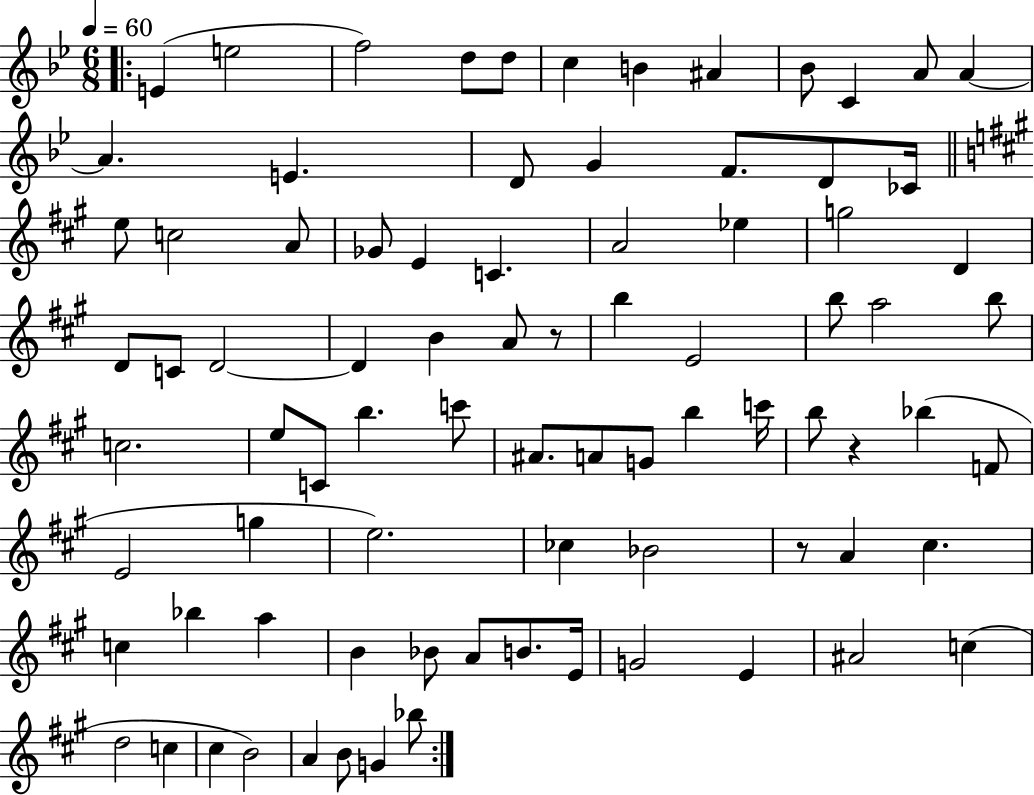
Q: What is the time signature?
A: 6/8